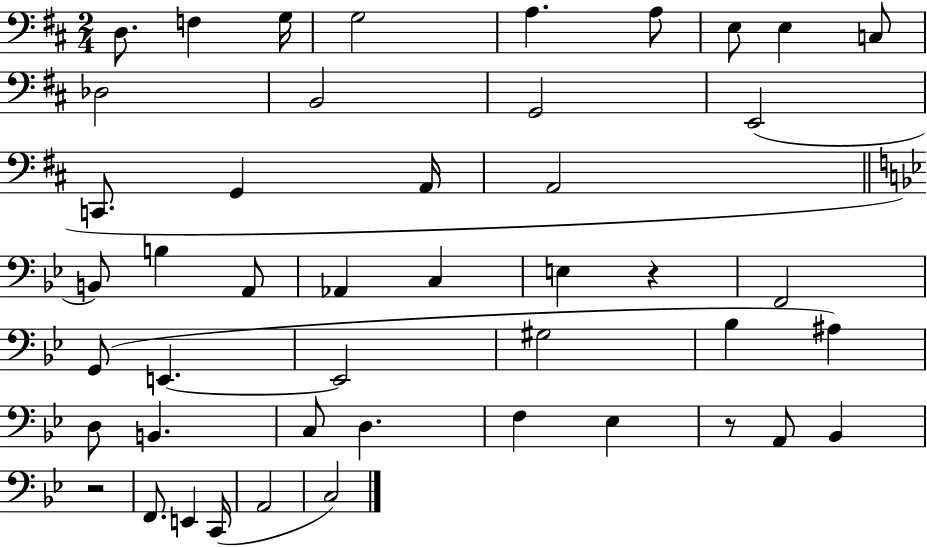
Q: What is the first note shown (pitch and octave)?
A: D3